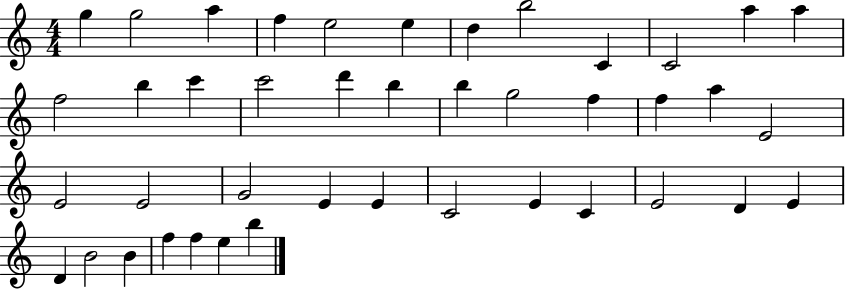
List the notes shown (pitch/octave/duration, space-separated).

G5/q G5/h A5/q F5/q E5/h E5/q D5/q B5/h C4/q C4/h A5/q A5/q F5/h B5/q C6/q C6/h D6/q B5/q B5/q G5/h F5/q F5/q A5/q E4/h E4/h E4/h G4/h E4/q E4/q C4/h E4/q C4/q E4/h D4/q E4/q D4/q B4/h B4/q F5/q F5/q E5/q B5/q